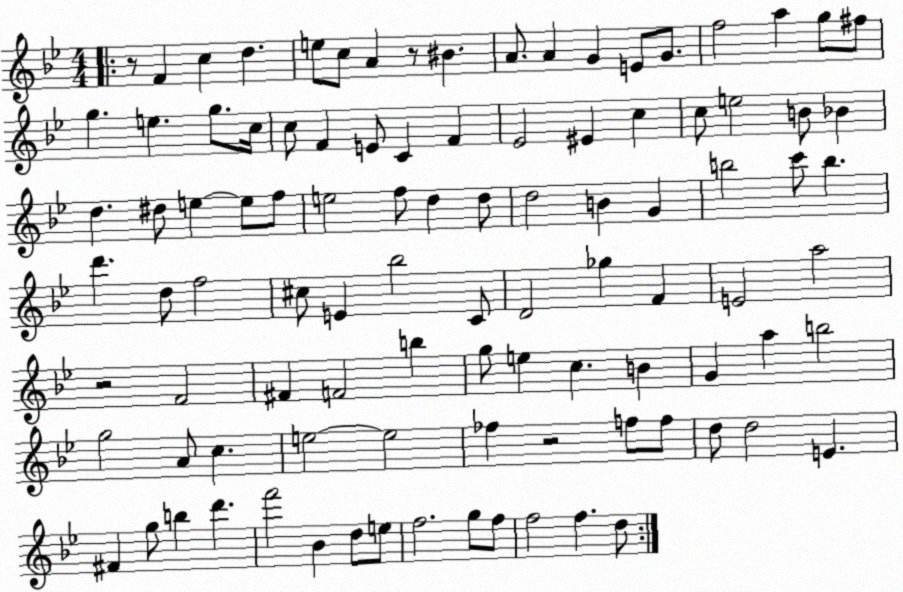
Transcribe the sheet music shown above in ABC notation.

X:1
T:
M:4/4
L:1/8
K:Bb
|: z F2 c2 d3 | =e c A2 z ^B3 | A3/2 A2 G2 =E G3/2 | f4 a2 g ^f |
g3 =e3 g3/2 c/2 | c F2 =E C2 F2 | E4 ^E2 c2 | c =e4 =B _B2 |
d3 ^d =e2- =e f | =e4 f d2 d | d4 =B2 G2 | =b4 c' =b3 |
d'3 d f4 | ^c =E2 b4 =C | D4 _g2 F2 | =E4 a4 |
z4 F4 | ^F2 =F4 =b2 | g =e2 c3 =B2 | G2 a2 =b4 |
g4 A c3 | =e4- =e4 | _f2 z4 =f =f | d d4 =E3 |
^F2 g =b2 d'3 | f'4 B2 d =e | f6 g f | f4 f3 d :|